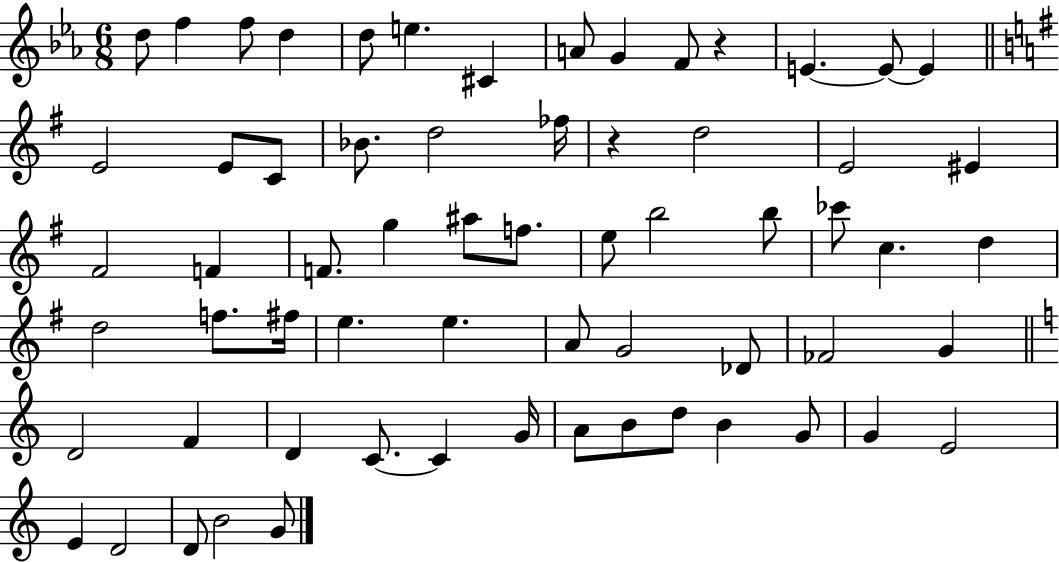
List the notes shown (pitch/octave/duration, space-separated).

D5/e F5/q F5/e D5/q D5/e E5/q. C#4/q A4/e G4/q F4/e R/q E4/q. E4/e E4/q E4/h E4/e C4/e Bb4/e. D5/h Fb5/s R/q D5/h E4/h E#4/q F#4/h F4/q F4/e. G5/q A#5/e F5/e. E5/e B5/h B5/e Cb6/e C5/q. D5/q D5/h F5/e. F#5/s E5/q. E5/q. A4/e G4/h Db4/e Fb4/h G4/q D4/h F4/q D4/q C4/e. C4/q G4/s A4/e B4/e D5/e B4/q G4/e G4/q E4/h E4/q D4/h D4/e B4/h G4/e